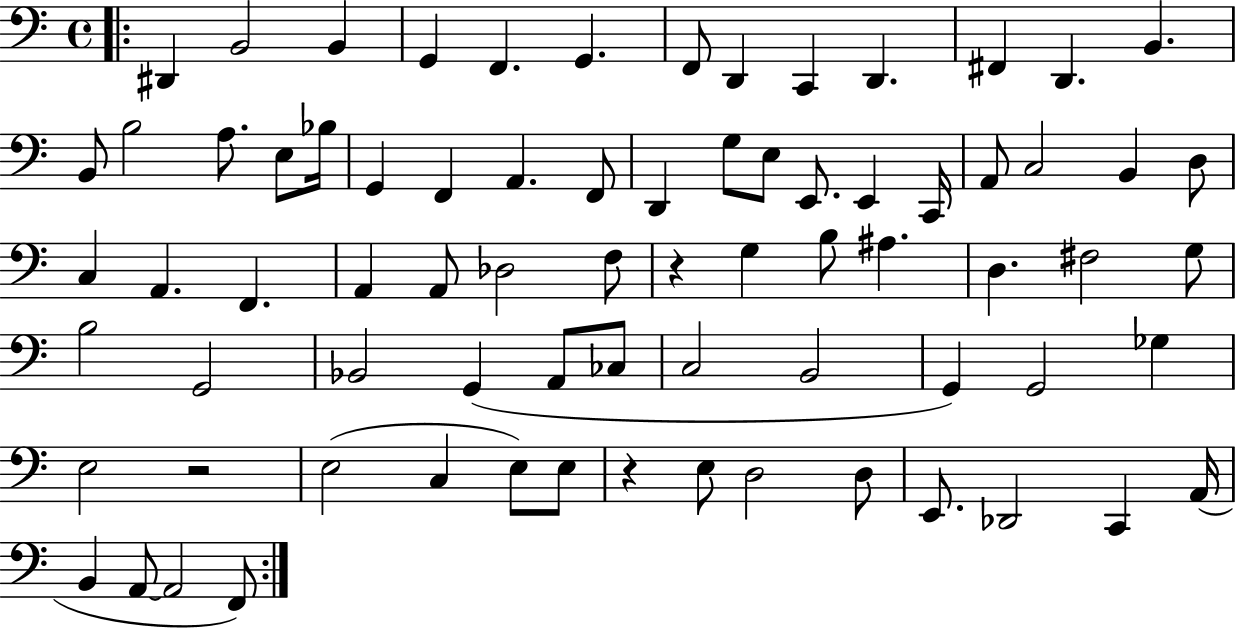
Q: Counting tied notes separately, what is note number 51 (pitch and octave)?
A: Cb3